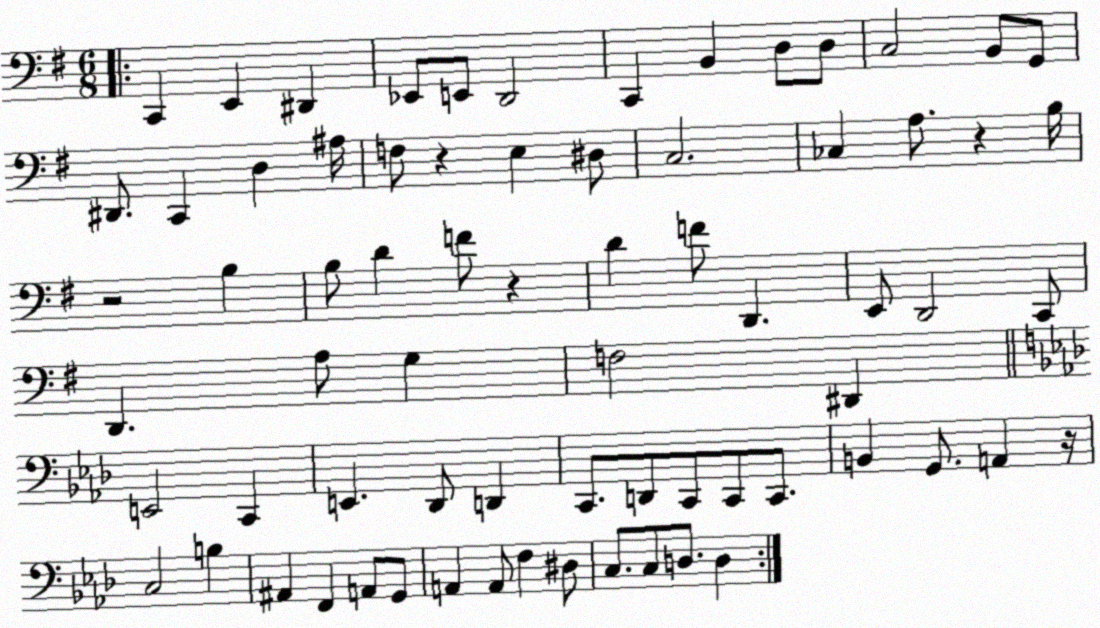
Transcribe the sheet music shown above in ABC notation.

X:1
T:
M:6/8
L:1/8
K:G clef=bass
|: C,,2 E,,2 ^D,,2 | _E,, =E,, D,,4 | C,,2 B,,2 D, D, | C,4 B,, G,, |
^D,,3/2 C,,2 =D,2 ^A,/2 | =F, z2 E,2 ^D, | C,6 | _C,2 A,3/2 z2 B,/2 |
z4 B,2 | B, D2 =F z2 | D2 =F D,,3 | E,, D,,4 C,, |
D,,3 A, G,2 | =F,4 ^D,,2 ||
K:Fm clef=bass
=E,,4 C,,2 | =E,,3 D,, =D,,2 | C,,3/2 =D,, C,, C,, C,,3/2 | =B,,2 G,,3/2 =A,,2 z/2 |
C,4 =B,2 | ^A,,2 F,,2 =A,, G,, | =A,,2 =A,, F,2 ^D, | C,3/2 C, =D,3/2 =D,2 :|